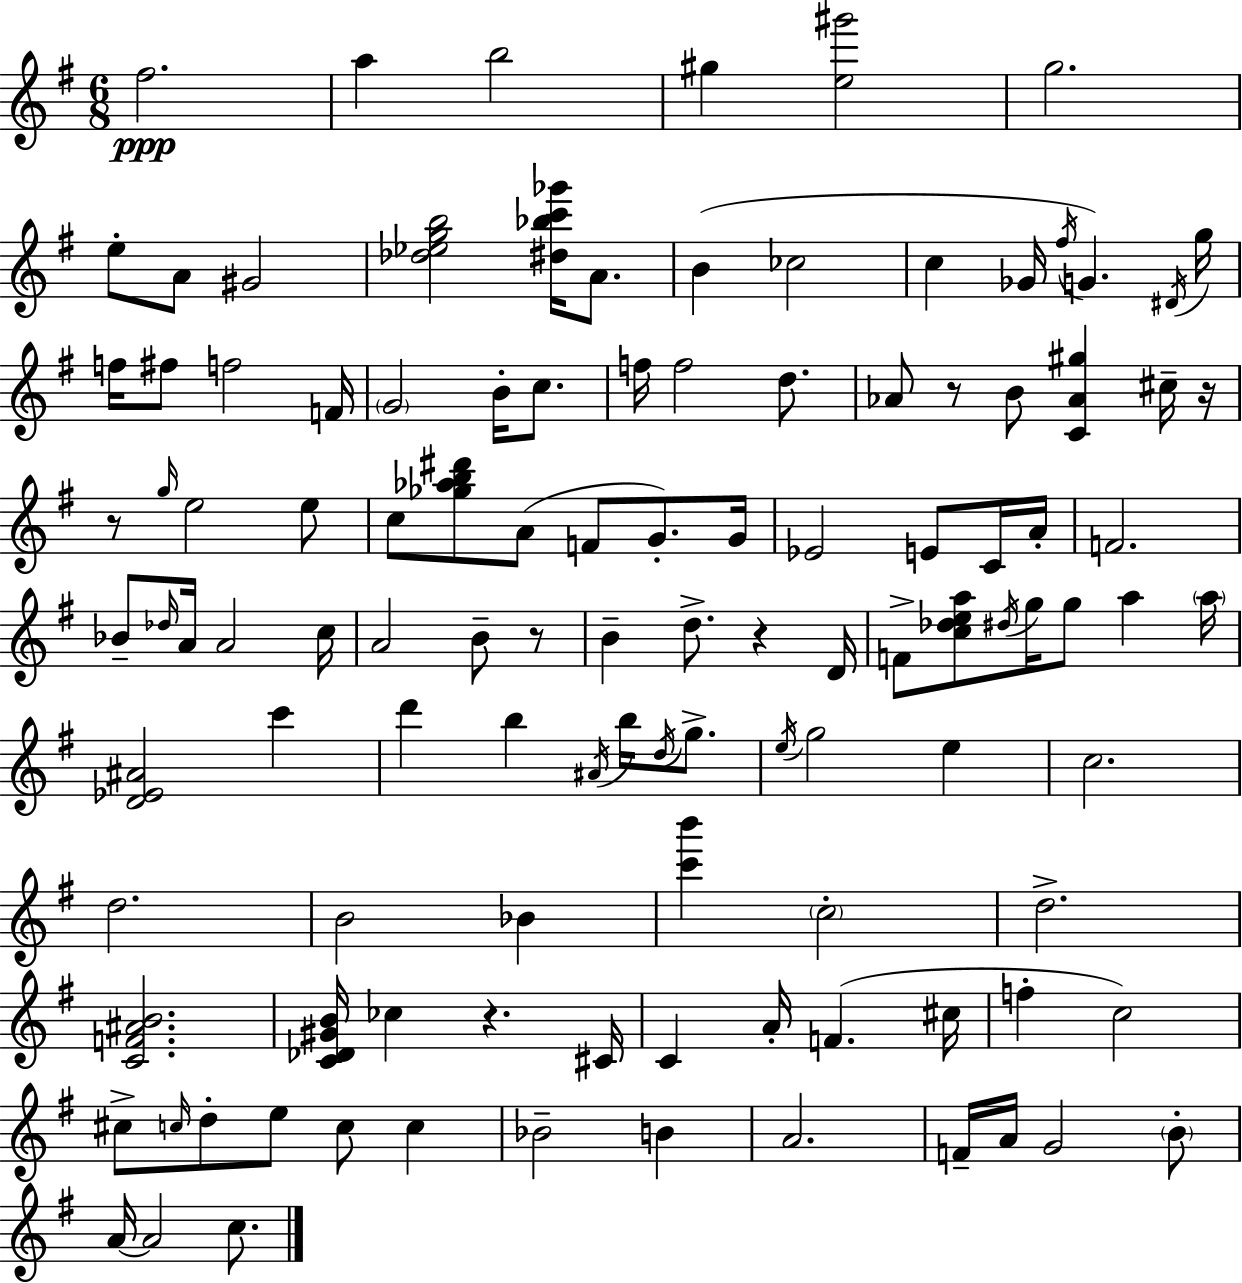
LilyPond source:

{
  \clef treble
  \numericTimeSignature
  \time 6/8
  \key e \minor
  fis''2.\ppp | a''4 b''2 | gis''4 <e'' gis'''>2 | g''2. | \break e''8-. a'8 gis'2 | <des'' ees'' g'' b''>2 <dis'' bes'' c''' ges'''>16 a'8. | b'4( ces''2 | c''4 ges'16 \acciaccatura { fis''16 } g'4.) \acciaccatura { dis'16 } g''16 | \break f''16 fis''8 f''2 f'16 | \parenthesize g'2 b'16-. c''8. | f''16 f''2 d''8. | aes'8 r8 b'8 <c' aes' gis''>4 cis''16-- r16 | \break r8 \grace { g''16 } e''2 e''8 | c''8 <ges'' aes'' b'' dis'''>8 a'8( f'8 g'8.-.) g'16 | ees'2 e'8 c'16 a'16-. | f'2. | \break bes'8-- \grace { des''16 } a'16 a'2 c''16 | a'2 b'8-- r8 | b'4-- d''8.-> r4 d'16 | f'8-> <c'' des'' e'' a''>8 \acciaccatura { dis''16 } g''16 g''8 a''4 \parenthesize a''16 | \break <d' ees' ais'>2 c'''4 | d'''4 b''4 \acciaccatura { ais'16 } b''16 \acciaccatura { d''16 } g''8.-> | \acciaccatura { e''16 } g''2 e''4 | c''2. | \break d''2. | b'2 bes'4 | <c''' b'''>4 \parenthesize c''2-. | d''2.-> | \break <c' f' ais' b'>2. | <c' des' gis' b'>16 ces''4 r4. cis'16 | c'4 a'16-. f'4.( cis''16 | f''4-. c''2) | \break cis''8-> \grace { c''16 } d''8-. e''8 c''8 c''4 | bes'2-- b'4 | a'2. | f'16-- a'16 g'2 \parenthesize b'8-. | \break a'16~ a'2 c''8. | \bar "|."
}